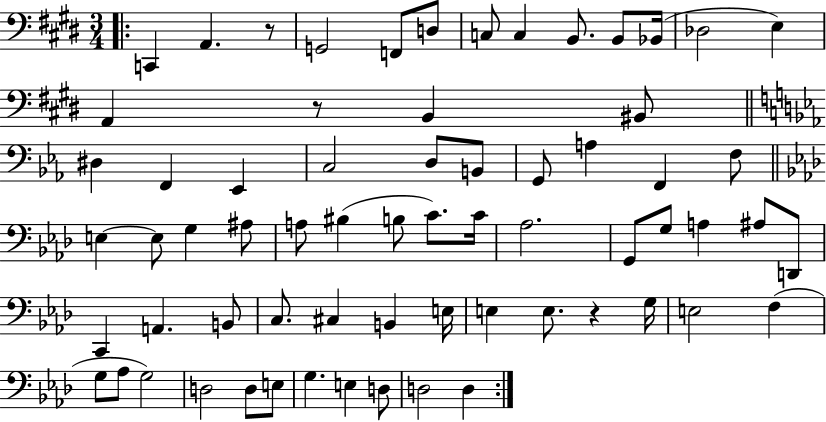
X:1
T:
M:3/4
L:1/8
K:E clef=bass
|: =C,,2 A,,3 z | =G,,4 =F,, =D, | =C, =C,2 B,,3/2 B,, (_B,,/2 | _D,4 E,2) |
A,,2 z B,,2 ^B,, ||
K:Eb clef=bass
^D,2 F,,2 E,,2 | C,4 D, =B,, | G,, =A,2 F,,2 F, ||
K:Fm clef=bass
=E,2- =E, G,2 ^A, | =A, (^B,2 =B, C3/2) C/2 | A,6 | G,, G, =A,2 ^A, =D,, |
C,,2 =A,,3 =B,, | C,3/2 ^C,2 =B,,2 =E,/2 | =E,2 =E,3/2 z2 G,/2 | =E,4 (F,2 |
G, A, G,4) | =D,4 =D, =E, | G,3 =E,2 =D, | =D,4 =D,2 :|